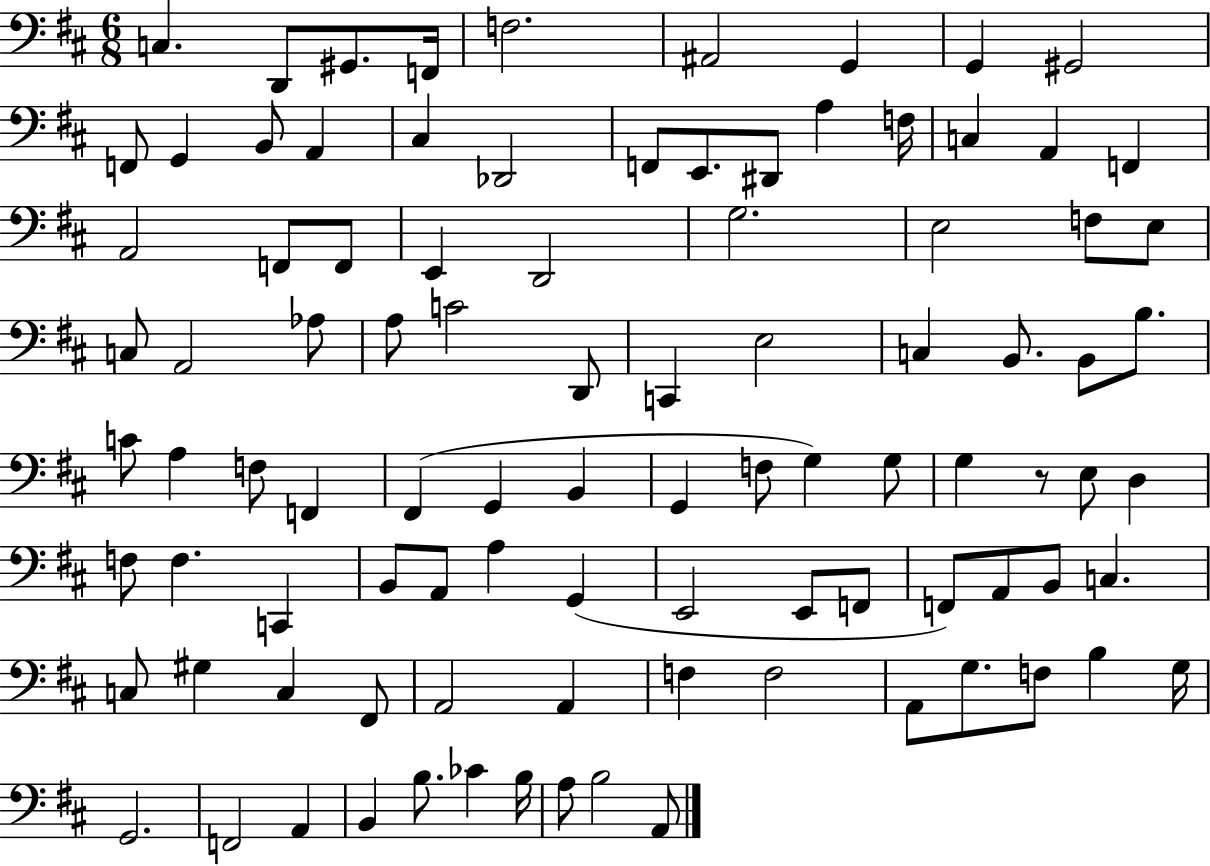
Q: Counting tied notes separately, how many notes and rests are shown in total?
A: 96